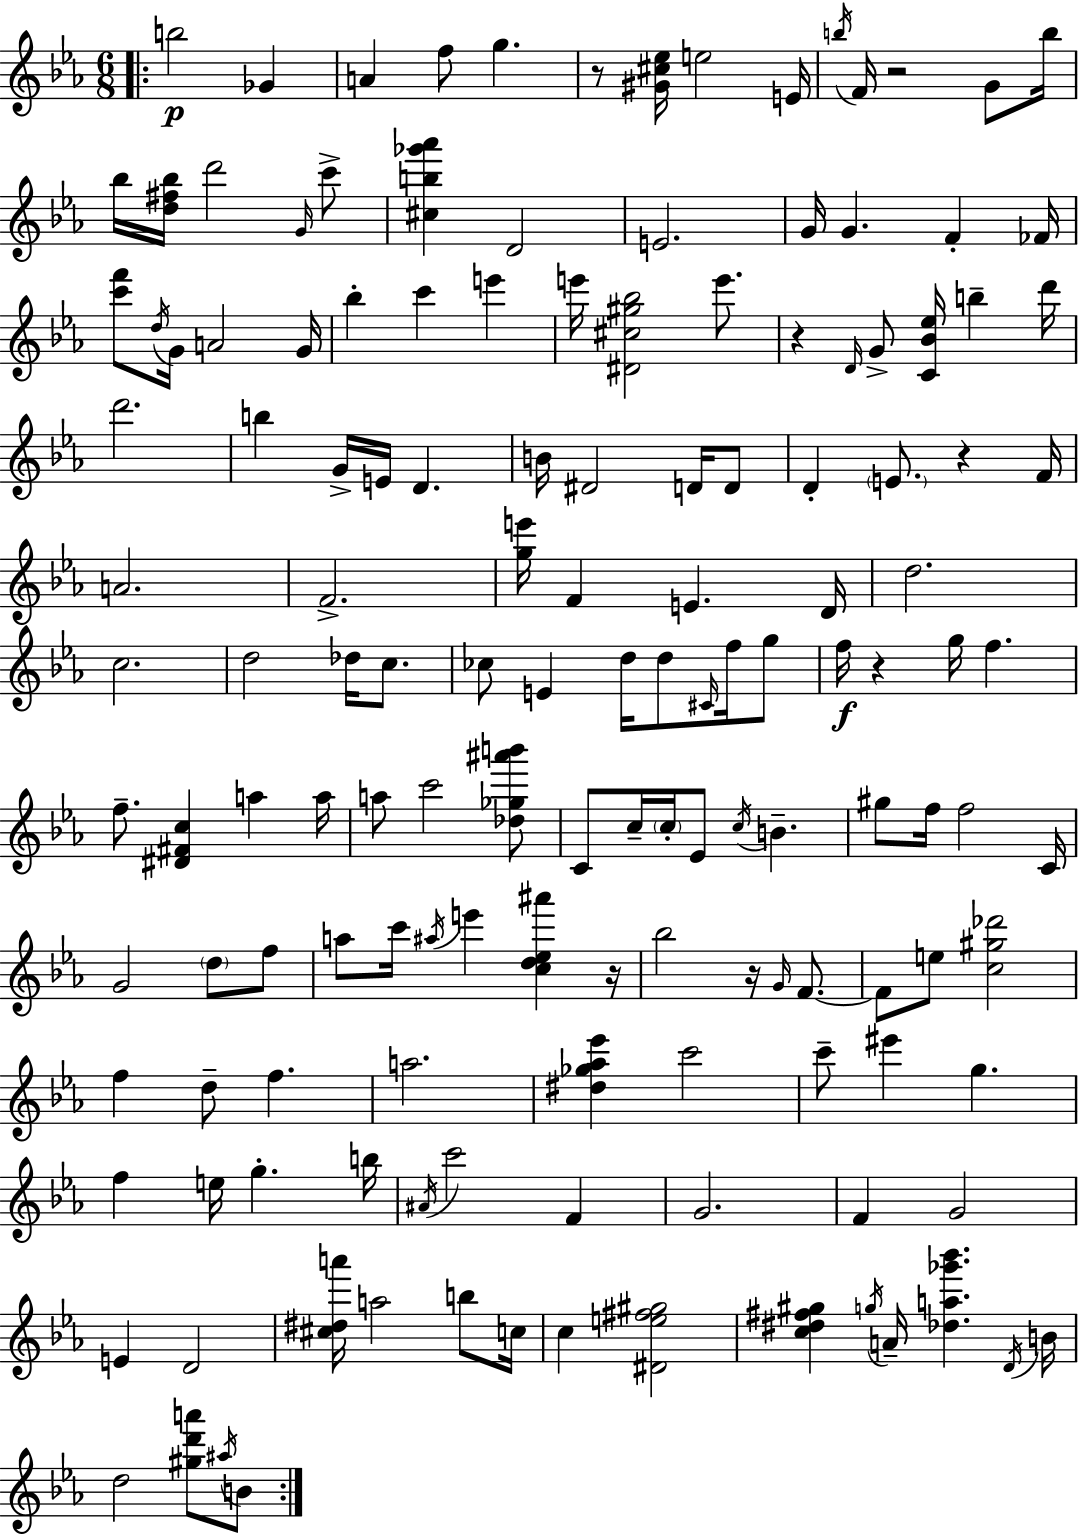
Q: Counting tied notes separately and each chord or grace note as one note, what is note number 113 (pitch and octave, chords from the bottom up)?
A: G5